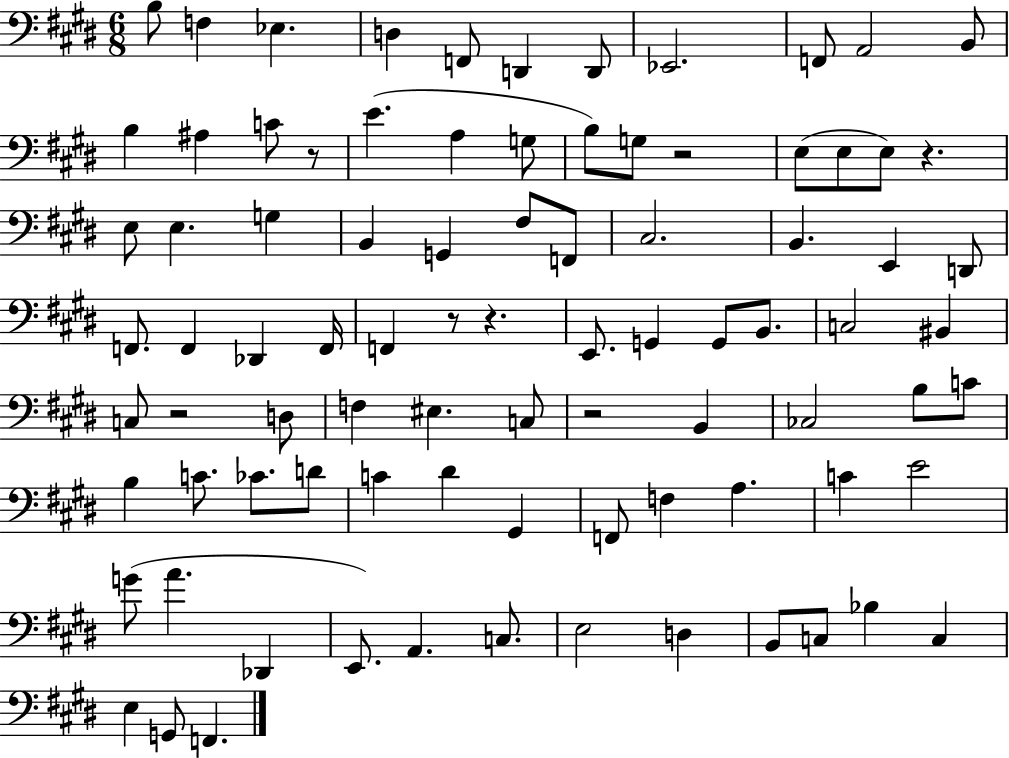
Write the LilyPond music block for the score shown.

{
  \clef bass
  \numericTimeSignature
  \time 6/8
  \key e \major
  b8 f4 ees4. | d4 f,8 d,4 d,8 | ees,2. | f,8 a,2 b,8 | \break b4 ais4 c'8 r8 | e'4.( a4 g8 | b8) g8 r2 | e8( e8 e8) r4. | \break e8 e4. g4 | b,4 g,4 fis8 f,8 | cis2. | b,4. e,4 d,8 | \break f,8. f,4 des,4 f,16 | f,4 r8 r4. | e,8. g,4 g,8 b,8. | c2 bis,4 | \break c8 r2 d8 | f4 eis4. c8 | r2 b,4 | ces2 b8 c'8 | \break b4 c'8. ces'8. d'8 | c'4 dis'4 gis,4 | f,8 f4 a4. | c'4 e'2 | \break g'8( a'4. des,4 | e,8.) a,4. c8. | e2 d4 | b,8 c8 bes4 c4 | \break e4 g,8 f,4. | \bar "|."
}